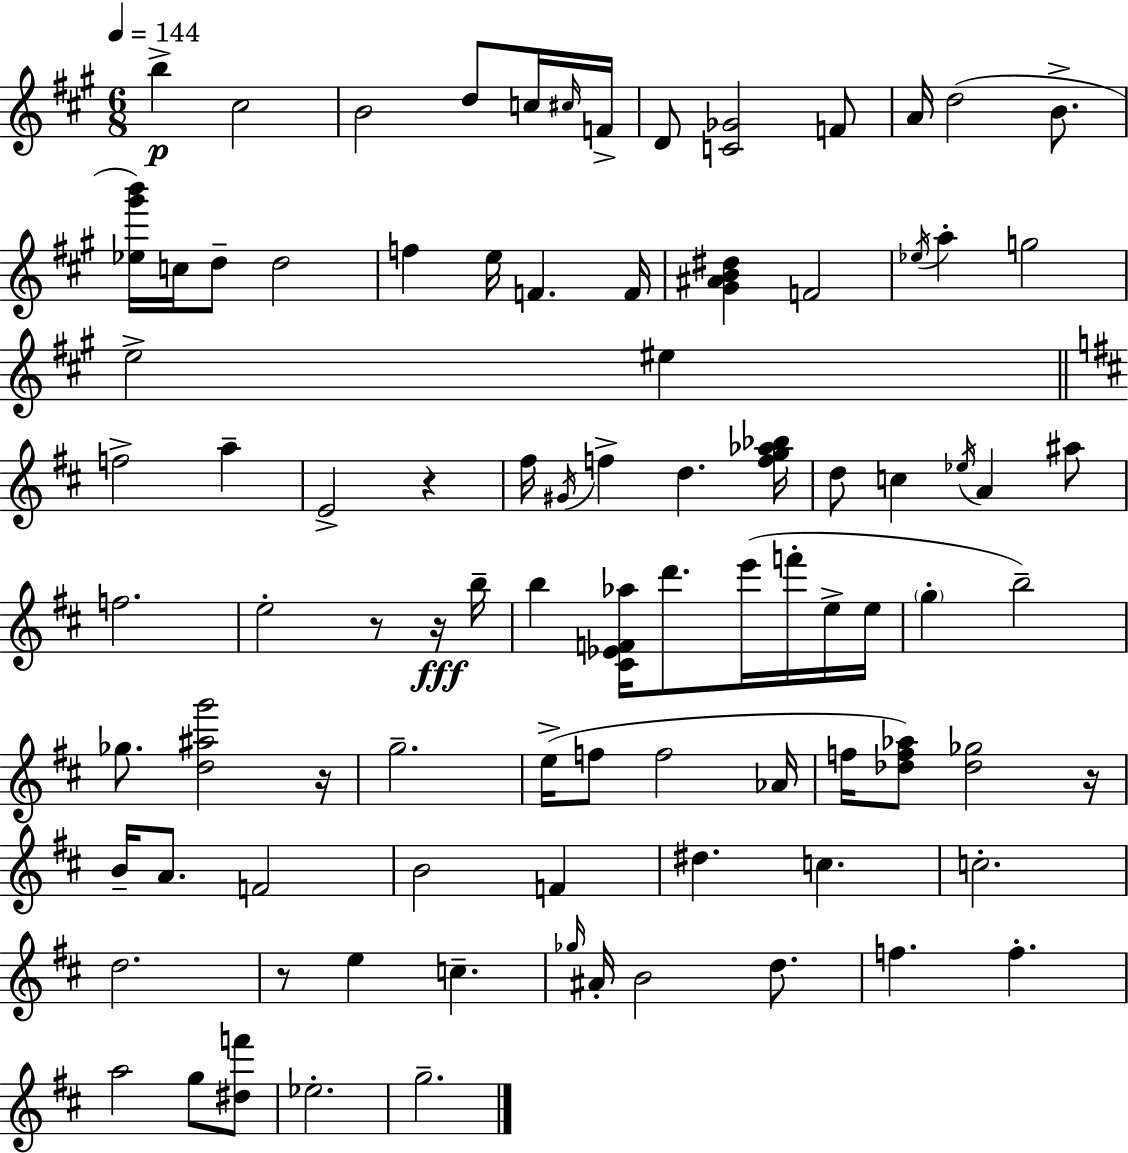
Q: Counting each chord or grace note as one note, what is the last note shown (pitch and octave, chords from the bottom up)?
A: G5